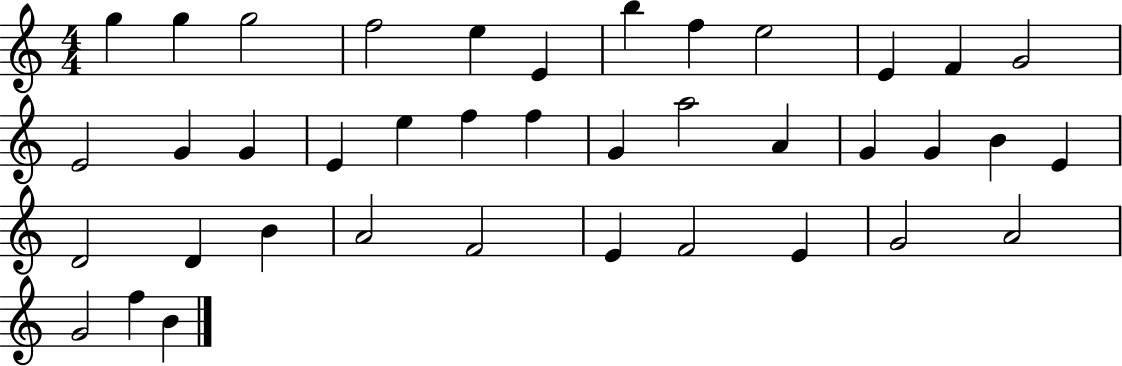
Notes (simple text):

G5/q G5/q G5/h F5/h E5/q E4/q B5/q F5/q E5/h E4/q F4/q G4/h E4/h G4/q G4/q E4/q E5/q F5/q F5/q G4/q A5/h A4/q G4/q G4/q B4/q E4/q D4/h D4/q B4/q A4/h F4/h E4/q F4/h E4/q G4/h A4/h G4/h F5/q B4/q